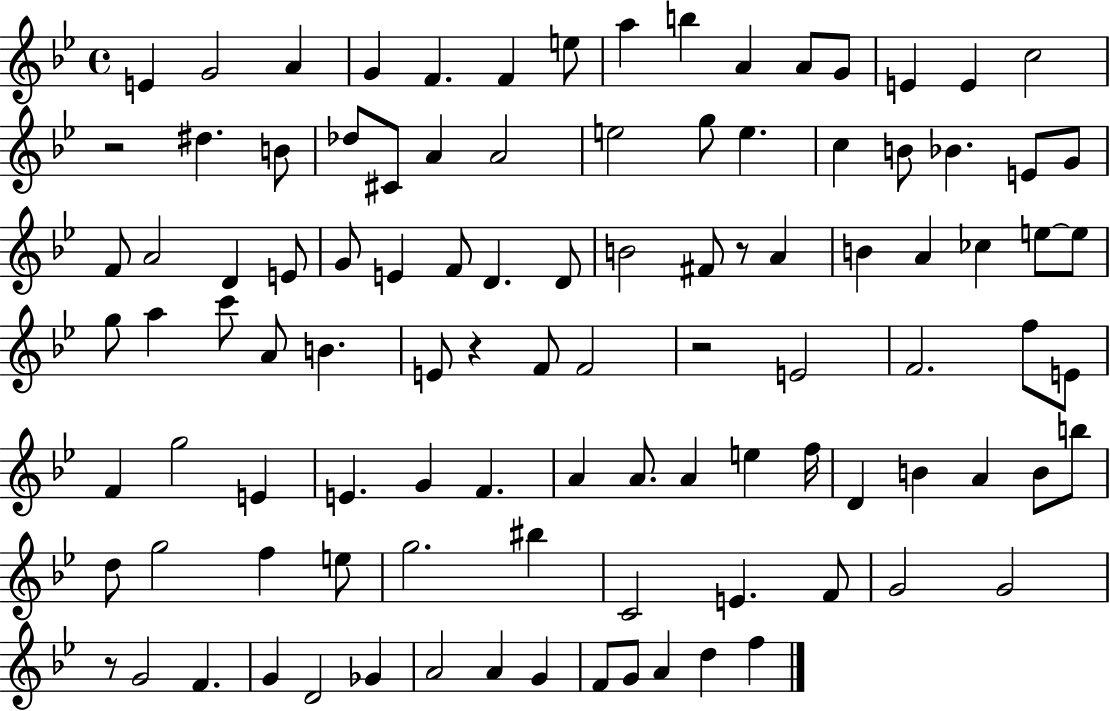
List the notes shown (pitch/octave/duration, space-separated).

E4/q G4/h A4/q G4/q F4/q. F4/q E5/e A5/q B5/q A4/q A4/e G4/e E4/q E4/q C5/h R/h D#5/q. B4/e Db5/e C#4/e A4/q A4/h E5/h G5/e E5/q. C5/q B4/e Bb4/q. E4/e G4/e F4/e A4/h D4/q E4/e G4/e E4/q F4/e D4/q. D4/e B4/h F#4/e R/e A4/q B4/q A4/q Cb5/q E5/e E5/e G5/e A5/q C6/e A4/e B4/q. E4/e R/q F4/e F4/h R/h E4/h F4/h. F5/e E4/e F4/q G5/h E4/q E4/q. G4/q F4/q. A4/q A4/e. A4/q E5/q F5/s D4/q B4/q A4/q B4/e B5/e D5/e G5/h F5/q E5/e G5/h. B#5/q C4/h E4/q. F4/e G4/h G4/h R/e G4/h F4/q. G4/q D4/h Gb4/q A4/h A4/q G4/q F4/e G4/e A4/q D5/q F5/q